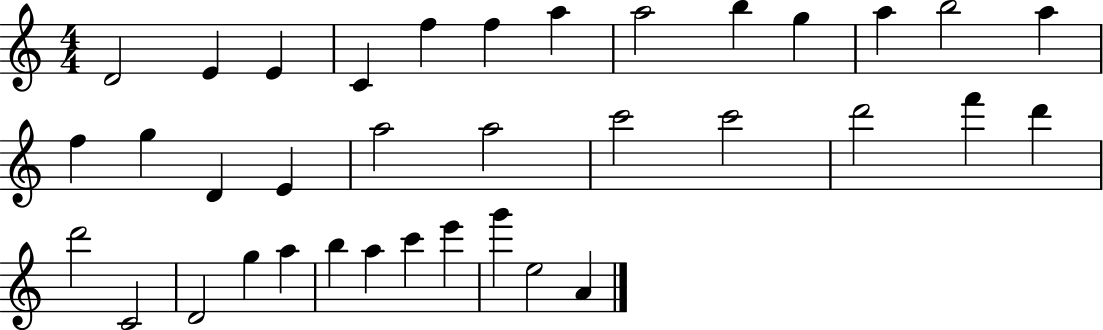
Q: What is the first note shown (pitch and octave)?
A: D4